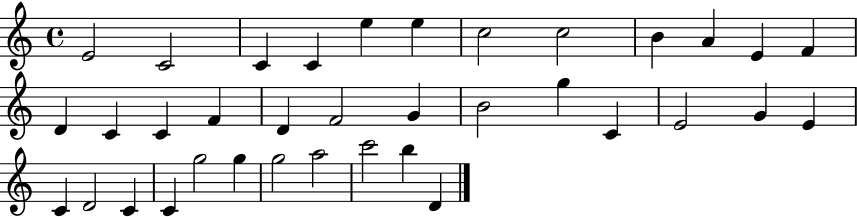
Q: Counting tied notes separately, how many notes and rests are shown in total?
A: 36